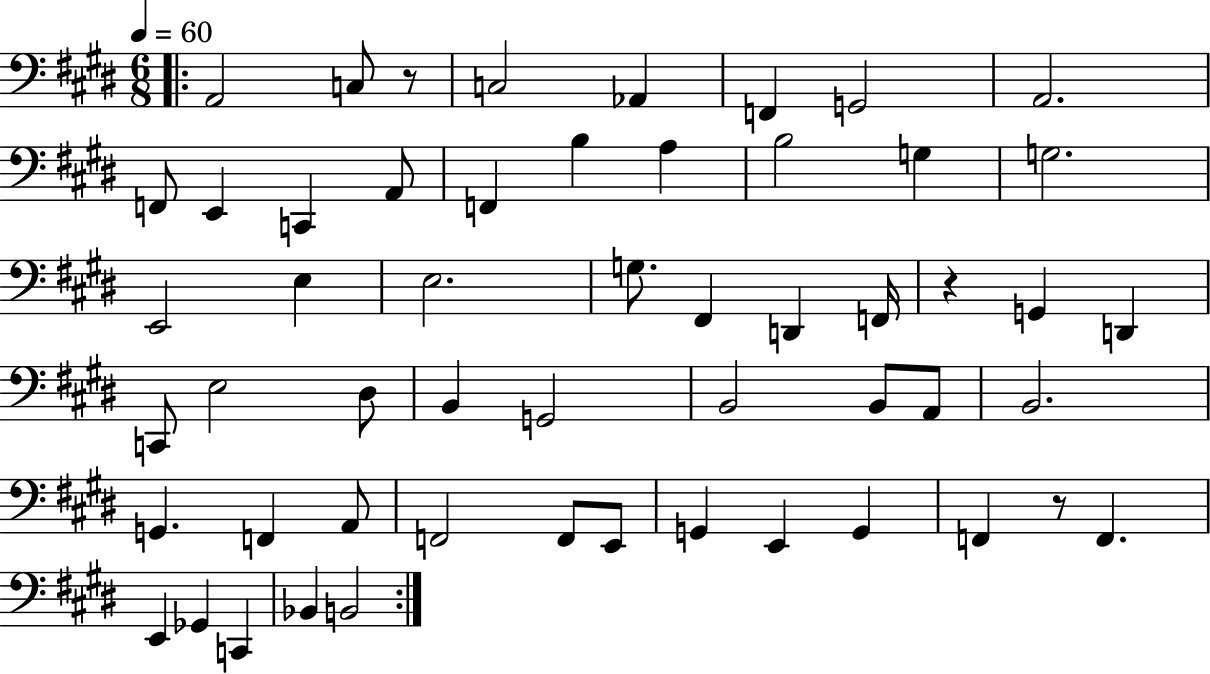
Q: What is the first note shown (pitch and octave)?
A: A2